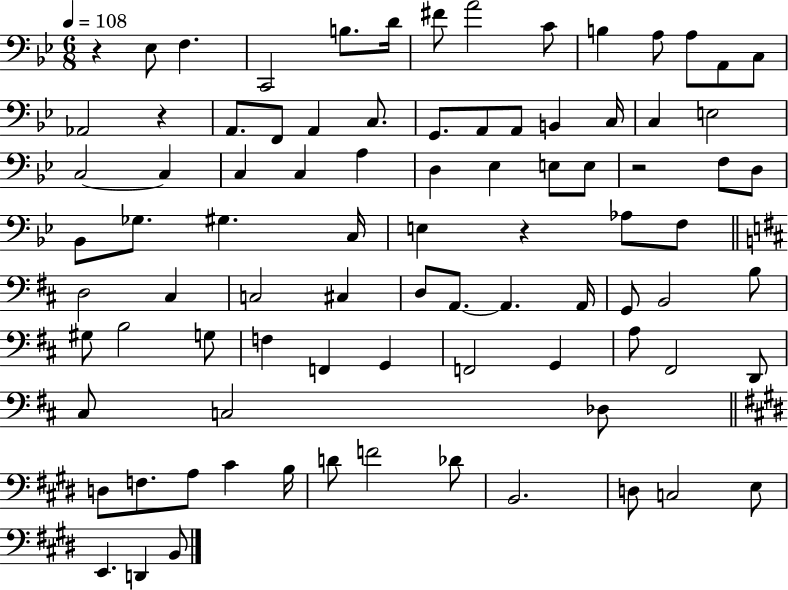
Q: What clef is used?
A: bass